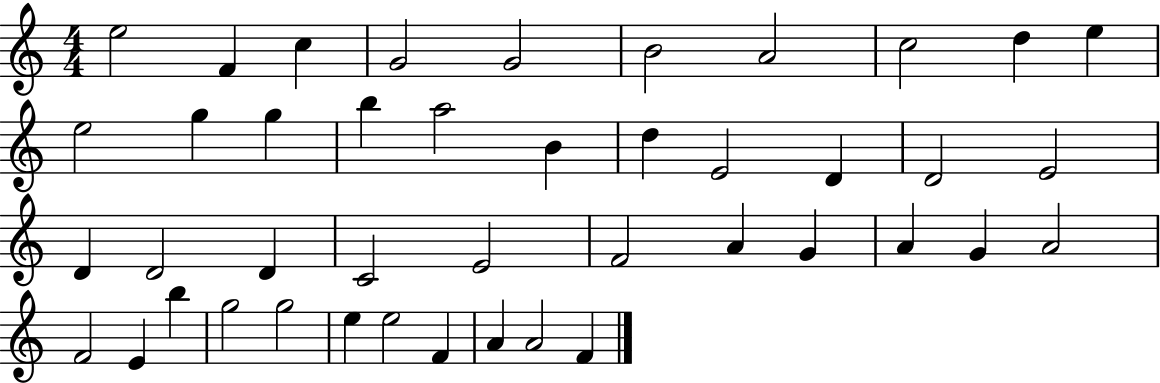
X:1
T:
M:4/4
L:1/8
K:C
e4 F2 c2 | G4 G4 | B4 A4 | c4 d2 e2 |
e4 g2 g2 | b2 a4 B2 | d2 E4 D2 | D4 E4 |
D2 D4 D2 | C4 E4 | F4 A2 G2 | A2 G2 A4 |
F4 E2 b2 | g4 g4 | e2 e4 F2 | A2 A4 F2 |]